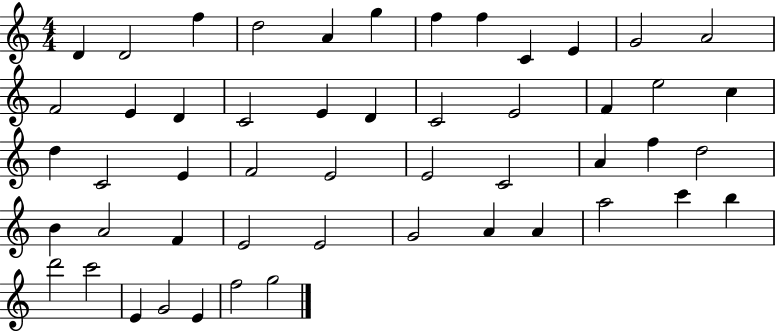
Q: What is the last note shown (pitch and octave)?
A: G5